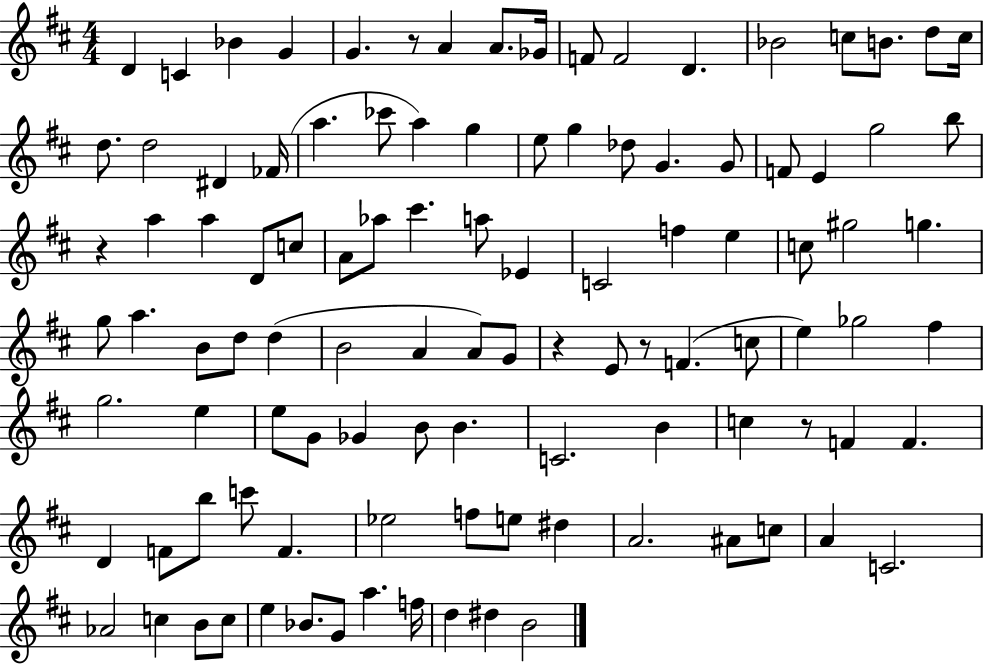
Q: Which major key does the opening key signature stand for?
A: D major